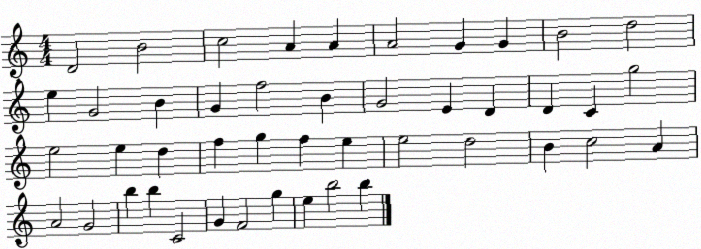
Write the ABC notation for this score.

X:1
T:
M:4/4
L:1/8
K:C
D4 B4 | c4 A2 A2 | A4 G2 G2 | B4 d4 |
e2 G4 B2 | G2 f4 B2 | G4 E2 D2 | D2 C2 g4 |
e4 e2 d2 | f2 g2 f2 e2 | e4 d4 | B2 c4 A2 |
A4 G4 | b2 b2 C4 | G2 F4 g2 | e2 b4 b2 |]